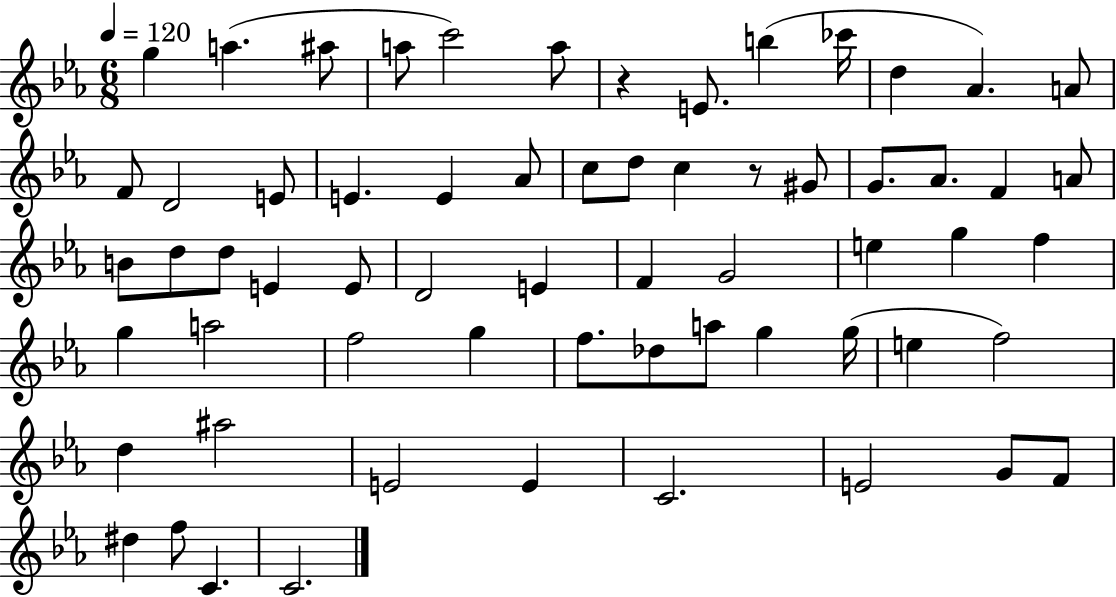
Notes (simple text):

G5/q A5/q. A#5/e A5/e C6/h A5/e R/q E4/e. B5/q Cb6/s D5/q Ab4/q. A4/e F4/e D4/h E4/e E4/q. E4/q Ab4/e C5/e D5/e C5/q R/e G#4/e G4/e. Ab4/e. F4/q A4/e B4/e D5/e D5/e E4/q E4/e D4/h E4/q F4/q G4/h E5/q G5/q F5/q G5/q A5/h F5/h G5/q F5/e. Db5/e A5/e G5/q G5/s E5/q F5/h D5/q A#5/h E4/h E4/q C4/h. E4/h G4/e F4/e D#5/q F5/e C4/q. C4/h.